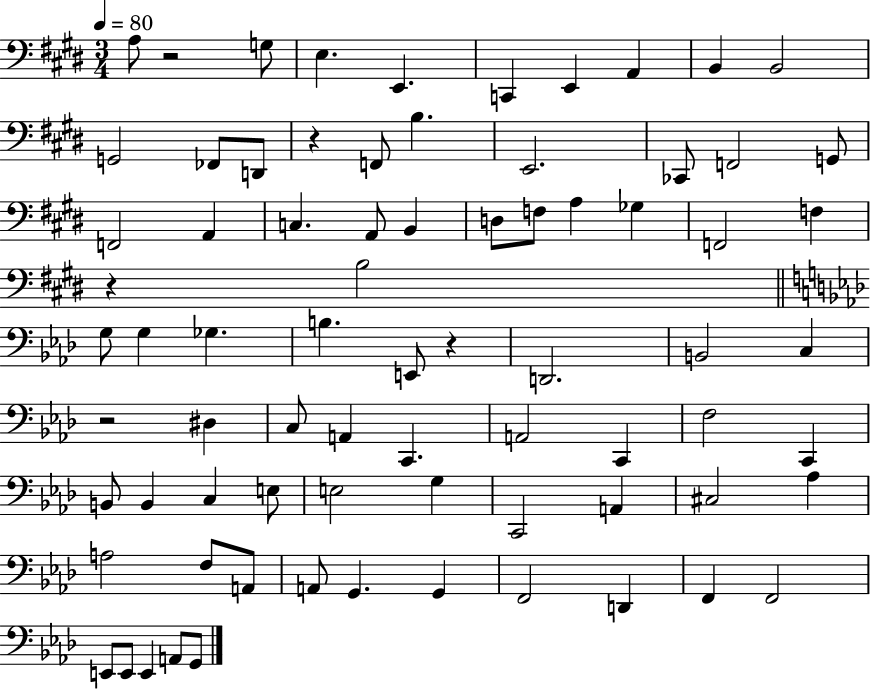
{
  \clef bass
  \numericTimeSignature
  \time 3/4
  \key e \major
  \tempo 4 = 80
  a8 r2 g8 | e4. e,4. | c,4 e,4 a,4 | b,4 b,2 | \break g,2 fes,8 d,8 | r4 f,8 b4. | e,2. | ces,8 f,2 g,8 | \break f,2 a,4 | c4. a,8 b,4 | d8 f8 a4 ges4 | f,2 f4 | \break r4 b2 | \bar "||" \break \key f \minor g8 g4 ges4. | b4. e,8 r4 | d,2. | b,2 c4 | \break r2 dis4 | c8 a,4 c,4. | a,2 c,4 | f2 c,4 | \break b,8 b,4 c4 e8 | e2 g4 | c,2 a,4 | cis2 aes4 | \break a2 f8 a,8 | a,8 g,4. g,4 | f,2 d,4 | f,4 f,2 | \break e,8 e,8 e,4 a,8 g,8 | \bar "|."
}